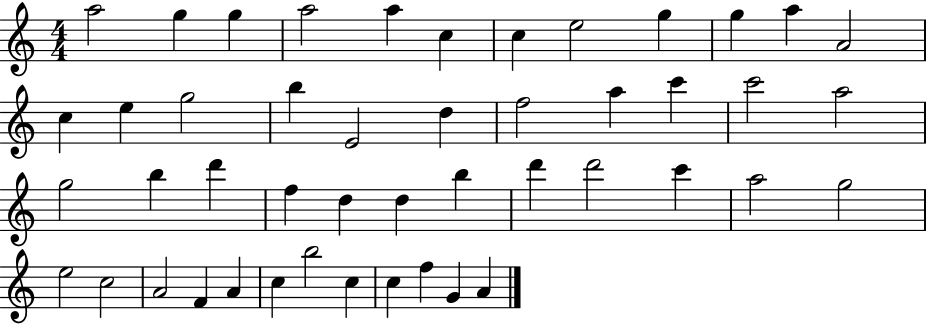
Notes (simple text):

A5/h G5/q G5/q A5/h A5/q C5/q C5/q E5/h G5/q G5/q A5/q A4/h C5/q E5/q G5/h B5/q E4/h D5/q F5/h A5/q C6/q C6/h A5/h G5/h B5/q D6/q F5/q D5/q D5/q B5/q D6/q D6/h C6/q A5/h G5/h E5/h C5/h A4/h F4/q A4/q C5/q B5/h C5/q C5/q F5/q G4/q A4/q